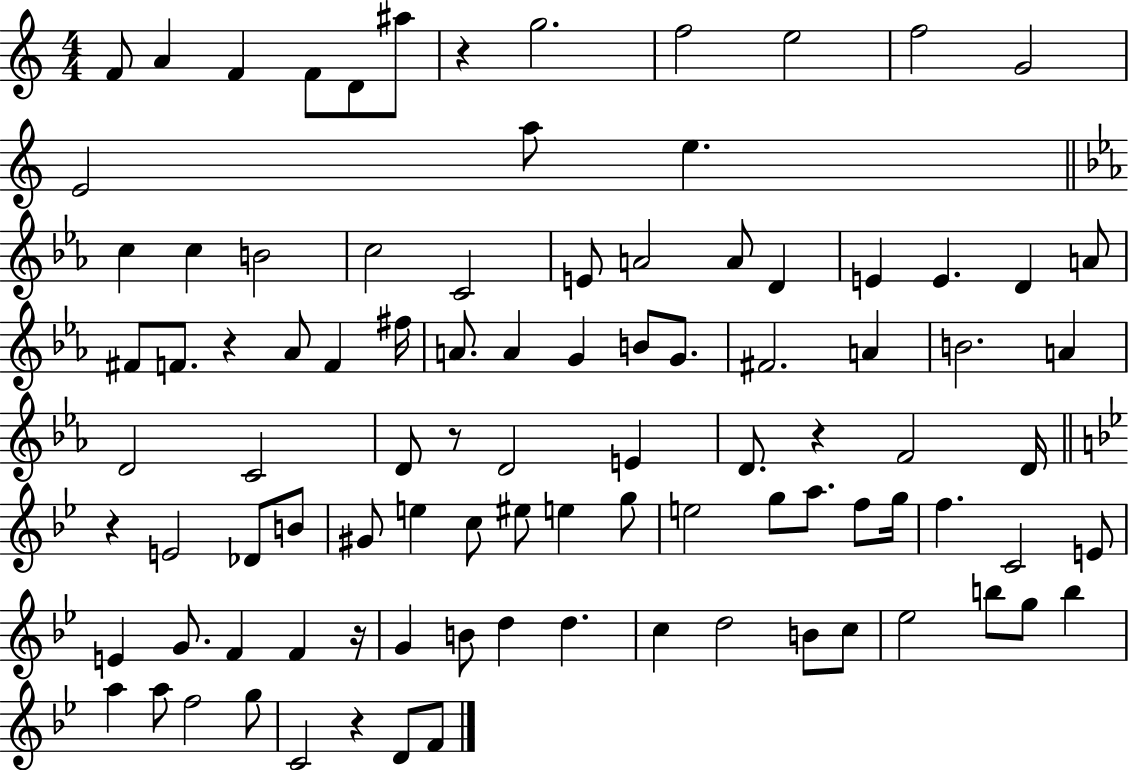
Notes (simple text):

F4/e A4/q F4/q F4/e D4/e A#5/e R/q G5/h. F5/h E5/h F5/h G4/h E4/h A5/e E5/q. C5/q C5/q B4/h C5/h C4/h E4/e A4/h A4/e D4/q E4/q E4/q. D4/q A4/e F#4/e F4/e. R/q Ab4/e F4/q F#5/s A4/e. A4/q G4/q B4/e G4/e. F#4/h. A4/q B4/h. A4/q D4/h C4/h D4/e R/e D4/h E4/q D4/e. R/q F4/h D4/s R/q E4/h Db4/e B4/e G#4/e E5/q C5/e E#5/e E5/q G5/e E5/h G5/e A5/e. F5/e G5/s F5/q. C4/h E4/e E4/q G4/e. F4/q F4/q R/s G4/q B4/e D5/q D5/q. C5/q D5/h B4/e C5/e Eb5/h B5/e G5/e B5/q A5/q A5/e F5/h G5/e C4/h R/q D4/e F4/e